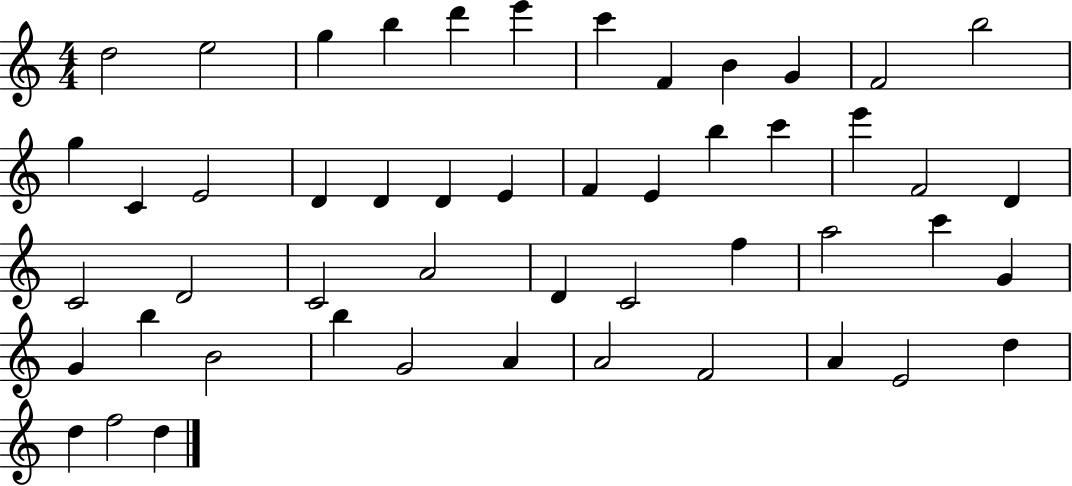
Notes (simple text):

D5/h E5/h G5/q B5/q D6/q E6/q C6/q F4/q B4/q G4/q F4/h B5/h G5/q C4/q E4/h D4/q D4/q D4/q E4/q F4/q E4/q B5/q C6/q E6/q F4/h D4/q C4/h D4/h C4/h A4/h D4/q C4/h F5/q A5/h C6/q G4/q G4/q B5/q B4/h B5/q G4/h A4/q A4/h F4/h A4/q E4/h D5/q D5/q F5/h D5/q